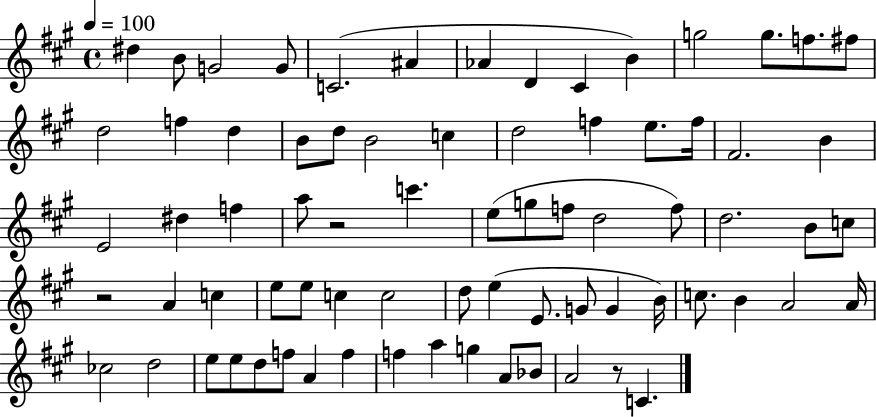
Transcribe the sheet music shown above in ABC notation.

X:1
T:
M:C
L:1/8
Q:1/4=100
K:A
^d2 B =G4 =G | (=C6 ^A2 | _A2 D2 C2 B2) | =g4 =g3/2 =f3/2 ^f |
d4 =f2 d2 | B d B4 =c2 | d4 =f2 e3/2 =f/2 | F6 B2 |
E4 ^d2 =f2 | a z4 =c'3 | (e =g =f d4 =f) | d6 B =c |
z4 A2 =c2 | e e =c2 =c4 | d (e2 E3/2 =G =G2 B/2) | =c3/2 B2 A4 A/2 |
_c4 d4 | e e d =f A2 =f2 | =f2 a2 =g2 A _B | A4 z =C3 |]